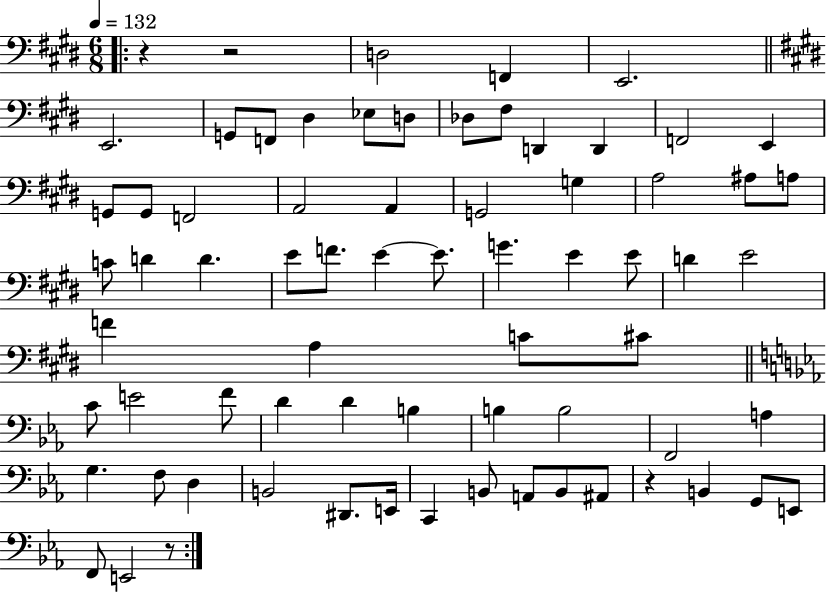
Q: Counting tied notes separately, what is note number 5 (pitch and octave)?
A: G2